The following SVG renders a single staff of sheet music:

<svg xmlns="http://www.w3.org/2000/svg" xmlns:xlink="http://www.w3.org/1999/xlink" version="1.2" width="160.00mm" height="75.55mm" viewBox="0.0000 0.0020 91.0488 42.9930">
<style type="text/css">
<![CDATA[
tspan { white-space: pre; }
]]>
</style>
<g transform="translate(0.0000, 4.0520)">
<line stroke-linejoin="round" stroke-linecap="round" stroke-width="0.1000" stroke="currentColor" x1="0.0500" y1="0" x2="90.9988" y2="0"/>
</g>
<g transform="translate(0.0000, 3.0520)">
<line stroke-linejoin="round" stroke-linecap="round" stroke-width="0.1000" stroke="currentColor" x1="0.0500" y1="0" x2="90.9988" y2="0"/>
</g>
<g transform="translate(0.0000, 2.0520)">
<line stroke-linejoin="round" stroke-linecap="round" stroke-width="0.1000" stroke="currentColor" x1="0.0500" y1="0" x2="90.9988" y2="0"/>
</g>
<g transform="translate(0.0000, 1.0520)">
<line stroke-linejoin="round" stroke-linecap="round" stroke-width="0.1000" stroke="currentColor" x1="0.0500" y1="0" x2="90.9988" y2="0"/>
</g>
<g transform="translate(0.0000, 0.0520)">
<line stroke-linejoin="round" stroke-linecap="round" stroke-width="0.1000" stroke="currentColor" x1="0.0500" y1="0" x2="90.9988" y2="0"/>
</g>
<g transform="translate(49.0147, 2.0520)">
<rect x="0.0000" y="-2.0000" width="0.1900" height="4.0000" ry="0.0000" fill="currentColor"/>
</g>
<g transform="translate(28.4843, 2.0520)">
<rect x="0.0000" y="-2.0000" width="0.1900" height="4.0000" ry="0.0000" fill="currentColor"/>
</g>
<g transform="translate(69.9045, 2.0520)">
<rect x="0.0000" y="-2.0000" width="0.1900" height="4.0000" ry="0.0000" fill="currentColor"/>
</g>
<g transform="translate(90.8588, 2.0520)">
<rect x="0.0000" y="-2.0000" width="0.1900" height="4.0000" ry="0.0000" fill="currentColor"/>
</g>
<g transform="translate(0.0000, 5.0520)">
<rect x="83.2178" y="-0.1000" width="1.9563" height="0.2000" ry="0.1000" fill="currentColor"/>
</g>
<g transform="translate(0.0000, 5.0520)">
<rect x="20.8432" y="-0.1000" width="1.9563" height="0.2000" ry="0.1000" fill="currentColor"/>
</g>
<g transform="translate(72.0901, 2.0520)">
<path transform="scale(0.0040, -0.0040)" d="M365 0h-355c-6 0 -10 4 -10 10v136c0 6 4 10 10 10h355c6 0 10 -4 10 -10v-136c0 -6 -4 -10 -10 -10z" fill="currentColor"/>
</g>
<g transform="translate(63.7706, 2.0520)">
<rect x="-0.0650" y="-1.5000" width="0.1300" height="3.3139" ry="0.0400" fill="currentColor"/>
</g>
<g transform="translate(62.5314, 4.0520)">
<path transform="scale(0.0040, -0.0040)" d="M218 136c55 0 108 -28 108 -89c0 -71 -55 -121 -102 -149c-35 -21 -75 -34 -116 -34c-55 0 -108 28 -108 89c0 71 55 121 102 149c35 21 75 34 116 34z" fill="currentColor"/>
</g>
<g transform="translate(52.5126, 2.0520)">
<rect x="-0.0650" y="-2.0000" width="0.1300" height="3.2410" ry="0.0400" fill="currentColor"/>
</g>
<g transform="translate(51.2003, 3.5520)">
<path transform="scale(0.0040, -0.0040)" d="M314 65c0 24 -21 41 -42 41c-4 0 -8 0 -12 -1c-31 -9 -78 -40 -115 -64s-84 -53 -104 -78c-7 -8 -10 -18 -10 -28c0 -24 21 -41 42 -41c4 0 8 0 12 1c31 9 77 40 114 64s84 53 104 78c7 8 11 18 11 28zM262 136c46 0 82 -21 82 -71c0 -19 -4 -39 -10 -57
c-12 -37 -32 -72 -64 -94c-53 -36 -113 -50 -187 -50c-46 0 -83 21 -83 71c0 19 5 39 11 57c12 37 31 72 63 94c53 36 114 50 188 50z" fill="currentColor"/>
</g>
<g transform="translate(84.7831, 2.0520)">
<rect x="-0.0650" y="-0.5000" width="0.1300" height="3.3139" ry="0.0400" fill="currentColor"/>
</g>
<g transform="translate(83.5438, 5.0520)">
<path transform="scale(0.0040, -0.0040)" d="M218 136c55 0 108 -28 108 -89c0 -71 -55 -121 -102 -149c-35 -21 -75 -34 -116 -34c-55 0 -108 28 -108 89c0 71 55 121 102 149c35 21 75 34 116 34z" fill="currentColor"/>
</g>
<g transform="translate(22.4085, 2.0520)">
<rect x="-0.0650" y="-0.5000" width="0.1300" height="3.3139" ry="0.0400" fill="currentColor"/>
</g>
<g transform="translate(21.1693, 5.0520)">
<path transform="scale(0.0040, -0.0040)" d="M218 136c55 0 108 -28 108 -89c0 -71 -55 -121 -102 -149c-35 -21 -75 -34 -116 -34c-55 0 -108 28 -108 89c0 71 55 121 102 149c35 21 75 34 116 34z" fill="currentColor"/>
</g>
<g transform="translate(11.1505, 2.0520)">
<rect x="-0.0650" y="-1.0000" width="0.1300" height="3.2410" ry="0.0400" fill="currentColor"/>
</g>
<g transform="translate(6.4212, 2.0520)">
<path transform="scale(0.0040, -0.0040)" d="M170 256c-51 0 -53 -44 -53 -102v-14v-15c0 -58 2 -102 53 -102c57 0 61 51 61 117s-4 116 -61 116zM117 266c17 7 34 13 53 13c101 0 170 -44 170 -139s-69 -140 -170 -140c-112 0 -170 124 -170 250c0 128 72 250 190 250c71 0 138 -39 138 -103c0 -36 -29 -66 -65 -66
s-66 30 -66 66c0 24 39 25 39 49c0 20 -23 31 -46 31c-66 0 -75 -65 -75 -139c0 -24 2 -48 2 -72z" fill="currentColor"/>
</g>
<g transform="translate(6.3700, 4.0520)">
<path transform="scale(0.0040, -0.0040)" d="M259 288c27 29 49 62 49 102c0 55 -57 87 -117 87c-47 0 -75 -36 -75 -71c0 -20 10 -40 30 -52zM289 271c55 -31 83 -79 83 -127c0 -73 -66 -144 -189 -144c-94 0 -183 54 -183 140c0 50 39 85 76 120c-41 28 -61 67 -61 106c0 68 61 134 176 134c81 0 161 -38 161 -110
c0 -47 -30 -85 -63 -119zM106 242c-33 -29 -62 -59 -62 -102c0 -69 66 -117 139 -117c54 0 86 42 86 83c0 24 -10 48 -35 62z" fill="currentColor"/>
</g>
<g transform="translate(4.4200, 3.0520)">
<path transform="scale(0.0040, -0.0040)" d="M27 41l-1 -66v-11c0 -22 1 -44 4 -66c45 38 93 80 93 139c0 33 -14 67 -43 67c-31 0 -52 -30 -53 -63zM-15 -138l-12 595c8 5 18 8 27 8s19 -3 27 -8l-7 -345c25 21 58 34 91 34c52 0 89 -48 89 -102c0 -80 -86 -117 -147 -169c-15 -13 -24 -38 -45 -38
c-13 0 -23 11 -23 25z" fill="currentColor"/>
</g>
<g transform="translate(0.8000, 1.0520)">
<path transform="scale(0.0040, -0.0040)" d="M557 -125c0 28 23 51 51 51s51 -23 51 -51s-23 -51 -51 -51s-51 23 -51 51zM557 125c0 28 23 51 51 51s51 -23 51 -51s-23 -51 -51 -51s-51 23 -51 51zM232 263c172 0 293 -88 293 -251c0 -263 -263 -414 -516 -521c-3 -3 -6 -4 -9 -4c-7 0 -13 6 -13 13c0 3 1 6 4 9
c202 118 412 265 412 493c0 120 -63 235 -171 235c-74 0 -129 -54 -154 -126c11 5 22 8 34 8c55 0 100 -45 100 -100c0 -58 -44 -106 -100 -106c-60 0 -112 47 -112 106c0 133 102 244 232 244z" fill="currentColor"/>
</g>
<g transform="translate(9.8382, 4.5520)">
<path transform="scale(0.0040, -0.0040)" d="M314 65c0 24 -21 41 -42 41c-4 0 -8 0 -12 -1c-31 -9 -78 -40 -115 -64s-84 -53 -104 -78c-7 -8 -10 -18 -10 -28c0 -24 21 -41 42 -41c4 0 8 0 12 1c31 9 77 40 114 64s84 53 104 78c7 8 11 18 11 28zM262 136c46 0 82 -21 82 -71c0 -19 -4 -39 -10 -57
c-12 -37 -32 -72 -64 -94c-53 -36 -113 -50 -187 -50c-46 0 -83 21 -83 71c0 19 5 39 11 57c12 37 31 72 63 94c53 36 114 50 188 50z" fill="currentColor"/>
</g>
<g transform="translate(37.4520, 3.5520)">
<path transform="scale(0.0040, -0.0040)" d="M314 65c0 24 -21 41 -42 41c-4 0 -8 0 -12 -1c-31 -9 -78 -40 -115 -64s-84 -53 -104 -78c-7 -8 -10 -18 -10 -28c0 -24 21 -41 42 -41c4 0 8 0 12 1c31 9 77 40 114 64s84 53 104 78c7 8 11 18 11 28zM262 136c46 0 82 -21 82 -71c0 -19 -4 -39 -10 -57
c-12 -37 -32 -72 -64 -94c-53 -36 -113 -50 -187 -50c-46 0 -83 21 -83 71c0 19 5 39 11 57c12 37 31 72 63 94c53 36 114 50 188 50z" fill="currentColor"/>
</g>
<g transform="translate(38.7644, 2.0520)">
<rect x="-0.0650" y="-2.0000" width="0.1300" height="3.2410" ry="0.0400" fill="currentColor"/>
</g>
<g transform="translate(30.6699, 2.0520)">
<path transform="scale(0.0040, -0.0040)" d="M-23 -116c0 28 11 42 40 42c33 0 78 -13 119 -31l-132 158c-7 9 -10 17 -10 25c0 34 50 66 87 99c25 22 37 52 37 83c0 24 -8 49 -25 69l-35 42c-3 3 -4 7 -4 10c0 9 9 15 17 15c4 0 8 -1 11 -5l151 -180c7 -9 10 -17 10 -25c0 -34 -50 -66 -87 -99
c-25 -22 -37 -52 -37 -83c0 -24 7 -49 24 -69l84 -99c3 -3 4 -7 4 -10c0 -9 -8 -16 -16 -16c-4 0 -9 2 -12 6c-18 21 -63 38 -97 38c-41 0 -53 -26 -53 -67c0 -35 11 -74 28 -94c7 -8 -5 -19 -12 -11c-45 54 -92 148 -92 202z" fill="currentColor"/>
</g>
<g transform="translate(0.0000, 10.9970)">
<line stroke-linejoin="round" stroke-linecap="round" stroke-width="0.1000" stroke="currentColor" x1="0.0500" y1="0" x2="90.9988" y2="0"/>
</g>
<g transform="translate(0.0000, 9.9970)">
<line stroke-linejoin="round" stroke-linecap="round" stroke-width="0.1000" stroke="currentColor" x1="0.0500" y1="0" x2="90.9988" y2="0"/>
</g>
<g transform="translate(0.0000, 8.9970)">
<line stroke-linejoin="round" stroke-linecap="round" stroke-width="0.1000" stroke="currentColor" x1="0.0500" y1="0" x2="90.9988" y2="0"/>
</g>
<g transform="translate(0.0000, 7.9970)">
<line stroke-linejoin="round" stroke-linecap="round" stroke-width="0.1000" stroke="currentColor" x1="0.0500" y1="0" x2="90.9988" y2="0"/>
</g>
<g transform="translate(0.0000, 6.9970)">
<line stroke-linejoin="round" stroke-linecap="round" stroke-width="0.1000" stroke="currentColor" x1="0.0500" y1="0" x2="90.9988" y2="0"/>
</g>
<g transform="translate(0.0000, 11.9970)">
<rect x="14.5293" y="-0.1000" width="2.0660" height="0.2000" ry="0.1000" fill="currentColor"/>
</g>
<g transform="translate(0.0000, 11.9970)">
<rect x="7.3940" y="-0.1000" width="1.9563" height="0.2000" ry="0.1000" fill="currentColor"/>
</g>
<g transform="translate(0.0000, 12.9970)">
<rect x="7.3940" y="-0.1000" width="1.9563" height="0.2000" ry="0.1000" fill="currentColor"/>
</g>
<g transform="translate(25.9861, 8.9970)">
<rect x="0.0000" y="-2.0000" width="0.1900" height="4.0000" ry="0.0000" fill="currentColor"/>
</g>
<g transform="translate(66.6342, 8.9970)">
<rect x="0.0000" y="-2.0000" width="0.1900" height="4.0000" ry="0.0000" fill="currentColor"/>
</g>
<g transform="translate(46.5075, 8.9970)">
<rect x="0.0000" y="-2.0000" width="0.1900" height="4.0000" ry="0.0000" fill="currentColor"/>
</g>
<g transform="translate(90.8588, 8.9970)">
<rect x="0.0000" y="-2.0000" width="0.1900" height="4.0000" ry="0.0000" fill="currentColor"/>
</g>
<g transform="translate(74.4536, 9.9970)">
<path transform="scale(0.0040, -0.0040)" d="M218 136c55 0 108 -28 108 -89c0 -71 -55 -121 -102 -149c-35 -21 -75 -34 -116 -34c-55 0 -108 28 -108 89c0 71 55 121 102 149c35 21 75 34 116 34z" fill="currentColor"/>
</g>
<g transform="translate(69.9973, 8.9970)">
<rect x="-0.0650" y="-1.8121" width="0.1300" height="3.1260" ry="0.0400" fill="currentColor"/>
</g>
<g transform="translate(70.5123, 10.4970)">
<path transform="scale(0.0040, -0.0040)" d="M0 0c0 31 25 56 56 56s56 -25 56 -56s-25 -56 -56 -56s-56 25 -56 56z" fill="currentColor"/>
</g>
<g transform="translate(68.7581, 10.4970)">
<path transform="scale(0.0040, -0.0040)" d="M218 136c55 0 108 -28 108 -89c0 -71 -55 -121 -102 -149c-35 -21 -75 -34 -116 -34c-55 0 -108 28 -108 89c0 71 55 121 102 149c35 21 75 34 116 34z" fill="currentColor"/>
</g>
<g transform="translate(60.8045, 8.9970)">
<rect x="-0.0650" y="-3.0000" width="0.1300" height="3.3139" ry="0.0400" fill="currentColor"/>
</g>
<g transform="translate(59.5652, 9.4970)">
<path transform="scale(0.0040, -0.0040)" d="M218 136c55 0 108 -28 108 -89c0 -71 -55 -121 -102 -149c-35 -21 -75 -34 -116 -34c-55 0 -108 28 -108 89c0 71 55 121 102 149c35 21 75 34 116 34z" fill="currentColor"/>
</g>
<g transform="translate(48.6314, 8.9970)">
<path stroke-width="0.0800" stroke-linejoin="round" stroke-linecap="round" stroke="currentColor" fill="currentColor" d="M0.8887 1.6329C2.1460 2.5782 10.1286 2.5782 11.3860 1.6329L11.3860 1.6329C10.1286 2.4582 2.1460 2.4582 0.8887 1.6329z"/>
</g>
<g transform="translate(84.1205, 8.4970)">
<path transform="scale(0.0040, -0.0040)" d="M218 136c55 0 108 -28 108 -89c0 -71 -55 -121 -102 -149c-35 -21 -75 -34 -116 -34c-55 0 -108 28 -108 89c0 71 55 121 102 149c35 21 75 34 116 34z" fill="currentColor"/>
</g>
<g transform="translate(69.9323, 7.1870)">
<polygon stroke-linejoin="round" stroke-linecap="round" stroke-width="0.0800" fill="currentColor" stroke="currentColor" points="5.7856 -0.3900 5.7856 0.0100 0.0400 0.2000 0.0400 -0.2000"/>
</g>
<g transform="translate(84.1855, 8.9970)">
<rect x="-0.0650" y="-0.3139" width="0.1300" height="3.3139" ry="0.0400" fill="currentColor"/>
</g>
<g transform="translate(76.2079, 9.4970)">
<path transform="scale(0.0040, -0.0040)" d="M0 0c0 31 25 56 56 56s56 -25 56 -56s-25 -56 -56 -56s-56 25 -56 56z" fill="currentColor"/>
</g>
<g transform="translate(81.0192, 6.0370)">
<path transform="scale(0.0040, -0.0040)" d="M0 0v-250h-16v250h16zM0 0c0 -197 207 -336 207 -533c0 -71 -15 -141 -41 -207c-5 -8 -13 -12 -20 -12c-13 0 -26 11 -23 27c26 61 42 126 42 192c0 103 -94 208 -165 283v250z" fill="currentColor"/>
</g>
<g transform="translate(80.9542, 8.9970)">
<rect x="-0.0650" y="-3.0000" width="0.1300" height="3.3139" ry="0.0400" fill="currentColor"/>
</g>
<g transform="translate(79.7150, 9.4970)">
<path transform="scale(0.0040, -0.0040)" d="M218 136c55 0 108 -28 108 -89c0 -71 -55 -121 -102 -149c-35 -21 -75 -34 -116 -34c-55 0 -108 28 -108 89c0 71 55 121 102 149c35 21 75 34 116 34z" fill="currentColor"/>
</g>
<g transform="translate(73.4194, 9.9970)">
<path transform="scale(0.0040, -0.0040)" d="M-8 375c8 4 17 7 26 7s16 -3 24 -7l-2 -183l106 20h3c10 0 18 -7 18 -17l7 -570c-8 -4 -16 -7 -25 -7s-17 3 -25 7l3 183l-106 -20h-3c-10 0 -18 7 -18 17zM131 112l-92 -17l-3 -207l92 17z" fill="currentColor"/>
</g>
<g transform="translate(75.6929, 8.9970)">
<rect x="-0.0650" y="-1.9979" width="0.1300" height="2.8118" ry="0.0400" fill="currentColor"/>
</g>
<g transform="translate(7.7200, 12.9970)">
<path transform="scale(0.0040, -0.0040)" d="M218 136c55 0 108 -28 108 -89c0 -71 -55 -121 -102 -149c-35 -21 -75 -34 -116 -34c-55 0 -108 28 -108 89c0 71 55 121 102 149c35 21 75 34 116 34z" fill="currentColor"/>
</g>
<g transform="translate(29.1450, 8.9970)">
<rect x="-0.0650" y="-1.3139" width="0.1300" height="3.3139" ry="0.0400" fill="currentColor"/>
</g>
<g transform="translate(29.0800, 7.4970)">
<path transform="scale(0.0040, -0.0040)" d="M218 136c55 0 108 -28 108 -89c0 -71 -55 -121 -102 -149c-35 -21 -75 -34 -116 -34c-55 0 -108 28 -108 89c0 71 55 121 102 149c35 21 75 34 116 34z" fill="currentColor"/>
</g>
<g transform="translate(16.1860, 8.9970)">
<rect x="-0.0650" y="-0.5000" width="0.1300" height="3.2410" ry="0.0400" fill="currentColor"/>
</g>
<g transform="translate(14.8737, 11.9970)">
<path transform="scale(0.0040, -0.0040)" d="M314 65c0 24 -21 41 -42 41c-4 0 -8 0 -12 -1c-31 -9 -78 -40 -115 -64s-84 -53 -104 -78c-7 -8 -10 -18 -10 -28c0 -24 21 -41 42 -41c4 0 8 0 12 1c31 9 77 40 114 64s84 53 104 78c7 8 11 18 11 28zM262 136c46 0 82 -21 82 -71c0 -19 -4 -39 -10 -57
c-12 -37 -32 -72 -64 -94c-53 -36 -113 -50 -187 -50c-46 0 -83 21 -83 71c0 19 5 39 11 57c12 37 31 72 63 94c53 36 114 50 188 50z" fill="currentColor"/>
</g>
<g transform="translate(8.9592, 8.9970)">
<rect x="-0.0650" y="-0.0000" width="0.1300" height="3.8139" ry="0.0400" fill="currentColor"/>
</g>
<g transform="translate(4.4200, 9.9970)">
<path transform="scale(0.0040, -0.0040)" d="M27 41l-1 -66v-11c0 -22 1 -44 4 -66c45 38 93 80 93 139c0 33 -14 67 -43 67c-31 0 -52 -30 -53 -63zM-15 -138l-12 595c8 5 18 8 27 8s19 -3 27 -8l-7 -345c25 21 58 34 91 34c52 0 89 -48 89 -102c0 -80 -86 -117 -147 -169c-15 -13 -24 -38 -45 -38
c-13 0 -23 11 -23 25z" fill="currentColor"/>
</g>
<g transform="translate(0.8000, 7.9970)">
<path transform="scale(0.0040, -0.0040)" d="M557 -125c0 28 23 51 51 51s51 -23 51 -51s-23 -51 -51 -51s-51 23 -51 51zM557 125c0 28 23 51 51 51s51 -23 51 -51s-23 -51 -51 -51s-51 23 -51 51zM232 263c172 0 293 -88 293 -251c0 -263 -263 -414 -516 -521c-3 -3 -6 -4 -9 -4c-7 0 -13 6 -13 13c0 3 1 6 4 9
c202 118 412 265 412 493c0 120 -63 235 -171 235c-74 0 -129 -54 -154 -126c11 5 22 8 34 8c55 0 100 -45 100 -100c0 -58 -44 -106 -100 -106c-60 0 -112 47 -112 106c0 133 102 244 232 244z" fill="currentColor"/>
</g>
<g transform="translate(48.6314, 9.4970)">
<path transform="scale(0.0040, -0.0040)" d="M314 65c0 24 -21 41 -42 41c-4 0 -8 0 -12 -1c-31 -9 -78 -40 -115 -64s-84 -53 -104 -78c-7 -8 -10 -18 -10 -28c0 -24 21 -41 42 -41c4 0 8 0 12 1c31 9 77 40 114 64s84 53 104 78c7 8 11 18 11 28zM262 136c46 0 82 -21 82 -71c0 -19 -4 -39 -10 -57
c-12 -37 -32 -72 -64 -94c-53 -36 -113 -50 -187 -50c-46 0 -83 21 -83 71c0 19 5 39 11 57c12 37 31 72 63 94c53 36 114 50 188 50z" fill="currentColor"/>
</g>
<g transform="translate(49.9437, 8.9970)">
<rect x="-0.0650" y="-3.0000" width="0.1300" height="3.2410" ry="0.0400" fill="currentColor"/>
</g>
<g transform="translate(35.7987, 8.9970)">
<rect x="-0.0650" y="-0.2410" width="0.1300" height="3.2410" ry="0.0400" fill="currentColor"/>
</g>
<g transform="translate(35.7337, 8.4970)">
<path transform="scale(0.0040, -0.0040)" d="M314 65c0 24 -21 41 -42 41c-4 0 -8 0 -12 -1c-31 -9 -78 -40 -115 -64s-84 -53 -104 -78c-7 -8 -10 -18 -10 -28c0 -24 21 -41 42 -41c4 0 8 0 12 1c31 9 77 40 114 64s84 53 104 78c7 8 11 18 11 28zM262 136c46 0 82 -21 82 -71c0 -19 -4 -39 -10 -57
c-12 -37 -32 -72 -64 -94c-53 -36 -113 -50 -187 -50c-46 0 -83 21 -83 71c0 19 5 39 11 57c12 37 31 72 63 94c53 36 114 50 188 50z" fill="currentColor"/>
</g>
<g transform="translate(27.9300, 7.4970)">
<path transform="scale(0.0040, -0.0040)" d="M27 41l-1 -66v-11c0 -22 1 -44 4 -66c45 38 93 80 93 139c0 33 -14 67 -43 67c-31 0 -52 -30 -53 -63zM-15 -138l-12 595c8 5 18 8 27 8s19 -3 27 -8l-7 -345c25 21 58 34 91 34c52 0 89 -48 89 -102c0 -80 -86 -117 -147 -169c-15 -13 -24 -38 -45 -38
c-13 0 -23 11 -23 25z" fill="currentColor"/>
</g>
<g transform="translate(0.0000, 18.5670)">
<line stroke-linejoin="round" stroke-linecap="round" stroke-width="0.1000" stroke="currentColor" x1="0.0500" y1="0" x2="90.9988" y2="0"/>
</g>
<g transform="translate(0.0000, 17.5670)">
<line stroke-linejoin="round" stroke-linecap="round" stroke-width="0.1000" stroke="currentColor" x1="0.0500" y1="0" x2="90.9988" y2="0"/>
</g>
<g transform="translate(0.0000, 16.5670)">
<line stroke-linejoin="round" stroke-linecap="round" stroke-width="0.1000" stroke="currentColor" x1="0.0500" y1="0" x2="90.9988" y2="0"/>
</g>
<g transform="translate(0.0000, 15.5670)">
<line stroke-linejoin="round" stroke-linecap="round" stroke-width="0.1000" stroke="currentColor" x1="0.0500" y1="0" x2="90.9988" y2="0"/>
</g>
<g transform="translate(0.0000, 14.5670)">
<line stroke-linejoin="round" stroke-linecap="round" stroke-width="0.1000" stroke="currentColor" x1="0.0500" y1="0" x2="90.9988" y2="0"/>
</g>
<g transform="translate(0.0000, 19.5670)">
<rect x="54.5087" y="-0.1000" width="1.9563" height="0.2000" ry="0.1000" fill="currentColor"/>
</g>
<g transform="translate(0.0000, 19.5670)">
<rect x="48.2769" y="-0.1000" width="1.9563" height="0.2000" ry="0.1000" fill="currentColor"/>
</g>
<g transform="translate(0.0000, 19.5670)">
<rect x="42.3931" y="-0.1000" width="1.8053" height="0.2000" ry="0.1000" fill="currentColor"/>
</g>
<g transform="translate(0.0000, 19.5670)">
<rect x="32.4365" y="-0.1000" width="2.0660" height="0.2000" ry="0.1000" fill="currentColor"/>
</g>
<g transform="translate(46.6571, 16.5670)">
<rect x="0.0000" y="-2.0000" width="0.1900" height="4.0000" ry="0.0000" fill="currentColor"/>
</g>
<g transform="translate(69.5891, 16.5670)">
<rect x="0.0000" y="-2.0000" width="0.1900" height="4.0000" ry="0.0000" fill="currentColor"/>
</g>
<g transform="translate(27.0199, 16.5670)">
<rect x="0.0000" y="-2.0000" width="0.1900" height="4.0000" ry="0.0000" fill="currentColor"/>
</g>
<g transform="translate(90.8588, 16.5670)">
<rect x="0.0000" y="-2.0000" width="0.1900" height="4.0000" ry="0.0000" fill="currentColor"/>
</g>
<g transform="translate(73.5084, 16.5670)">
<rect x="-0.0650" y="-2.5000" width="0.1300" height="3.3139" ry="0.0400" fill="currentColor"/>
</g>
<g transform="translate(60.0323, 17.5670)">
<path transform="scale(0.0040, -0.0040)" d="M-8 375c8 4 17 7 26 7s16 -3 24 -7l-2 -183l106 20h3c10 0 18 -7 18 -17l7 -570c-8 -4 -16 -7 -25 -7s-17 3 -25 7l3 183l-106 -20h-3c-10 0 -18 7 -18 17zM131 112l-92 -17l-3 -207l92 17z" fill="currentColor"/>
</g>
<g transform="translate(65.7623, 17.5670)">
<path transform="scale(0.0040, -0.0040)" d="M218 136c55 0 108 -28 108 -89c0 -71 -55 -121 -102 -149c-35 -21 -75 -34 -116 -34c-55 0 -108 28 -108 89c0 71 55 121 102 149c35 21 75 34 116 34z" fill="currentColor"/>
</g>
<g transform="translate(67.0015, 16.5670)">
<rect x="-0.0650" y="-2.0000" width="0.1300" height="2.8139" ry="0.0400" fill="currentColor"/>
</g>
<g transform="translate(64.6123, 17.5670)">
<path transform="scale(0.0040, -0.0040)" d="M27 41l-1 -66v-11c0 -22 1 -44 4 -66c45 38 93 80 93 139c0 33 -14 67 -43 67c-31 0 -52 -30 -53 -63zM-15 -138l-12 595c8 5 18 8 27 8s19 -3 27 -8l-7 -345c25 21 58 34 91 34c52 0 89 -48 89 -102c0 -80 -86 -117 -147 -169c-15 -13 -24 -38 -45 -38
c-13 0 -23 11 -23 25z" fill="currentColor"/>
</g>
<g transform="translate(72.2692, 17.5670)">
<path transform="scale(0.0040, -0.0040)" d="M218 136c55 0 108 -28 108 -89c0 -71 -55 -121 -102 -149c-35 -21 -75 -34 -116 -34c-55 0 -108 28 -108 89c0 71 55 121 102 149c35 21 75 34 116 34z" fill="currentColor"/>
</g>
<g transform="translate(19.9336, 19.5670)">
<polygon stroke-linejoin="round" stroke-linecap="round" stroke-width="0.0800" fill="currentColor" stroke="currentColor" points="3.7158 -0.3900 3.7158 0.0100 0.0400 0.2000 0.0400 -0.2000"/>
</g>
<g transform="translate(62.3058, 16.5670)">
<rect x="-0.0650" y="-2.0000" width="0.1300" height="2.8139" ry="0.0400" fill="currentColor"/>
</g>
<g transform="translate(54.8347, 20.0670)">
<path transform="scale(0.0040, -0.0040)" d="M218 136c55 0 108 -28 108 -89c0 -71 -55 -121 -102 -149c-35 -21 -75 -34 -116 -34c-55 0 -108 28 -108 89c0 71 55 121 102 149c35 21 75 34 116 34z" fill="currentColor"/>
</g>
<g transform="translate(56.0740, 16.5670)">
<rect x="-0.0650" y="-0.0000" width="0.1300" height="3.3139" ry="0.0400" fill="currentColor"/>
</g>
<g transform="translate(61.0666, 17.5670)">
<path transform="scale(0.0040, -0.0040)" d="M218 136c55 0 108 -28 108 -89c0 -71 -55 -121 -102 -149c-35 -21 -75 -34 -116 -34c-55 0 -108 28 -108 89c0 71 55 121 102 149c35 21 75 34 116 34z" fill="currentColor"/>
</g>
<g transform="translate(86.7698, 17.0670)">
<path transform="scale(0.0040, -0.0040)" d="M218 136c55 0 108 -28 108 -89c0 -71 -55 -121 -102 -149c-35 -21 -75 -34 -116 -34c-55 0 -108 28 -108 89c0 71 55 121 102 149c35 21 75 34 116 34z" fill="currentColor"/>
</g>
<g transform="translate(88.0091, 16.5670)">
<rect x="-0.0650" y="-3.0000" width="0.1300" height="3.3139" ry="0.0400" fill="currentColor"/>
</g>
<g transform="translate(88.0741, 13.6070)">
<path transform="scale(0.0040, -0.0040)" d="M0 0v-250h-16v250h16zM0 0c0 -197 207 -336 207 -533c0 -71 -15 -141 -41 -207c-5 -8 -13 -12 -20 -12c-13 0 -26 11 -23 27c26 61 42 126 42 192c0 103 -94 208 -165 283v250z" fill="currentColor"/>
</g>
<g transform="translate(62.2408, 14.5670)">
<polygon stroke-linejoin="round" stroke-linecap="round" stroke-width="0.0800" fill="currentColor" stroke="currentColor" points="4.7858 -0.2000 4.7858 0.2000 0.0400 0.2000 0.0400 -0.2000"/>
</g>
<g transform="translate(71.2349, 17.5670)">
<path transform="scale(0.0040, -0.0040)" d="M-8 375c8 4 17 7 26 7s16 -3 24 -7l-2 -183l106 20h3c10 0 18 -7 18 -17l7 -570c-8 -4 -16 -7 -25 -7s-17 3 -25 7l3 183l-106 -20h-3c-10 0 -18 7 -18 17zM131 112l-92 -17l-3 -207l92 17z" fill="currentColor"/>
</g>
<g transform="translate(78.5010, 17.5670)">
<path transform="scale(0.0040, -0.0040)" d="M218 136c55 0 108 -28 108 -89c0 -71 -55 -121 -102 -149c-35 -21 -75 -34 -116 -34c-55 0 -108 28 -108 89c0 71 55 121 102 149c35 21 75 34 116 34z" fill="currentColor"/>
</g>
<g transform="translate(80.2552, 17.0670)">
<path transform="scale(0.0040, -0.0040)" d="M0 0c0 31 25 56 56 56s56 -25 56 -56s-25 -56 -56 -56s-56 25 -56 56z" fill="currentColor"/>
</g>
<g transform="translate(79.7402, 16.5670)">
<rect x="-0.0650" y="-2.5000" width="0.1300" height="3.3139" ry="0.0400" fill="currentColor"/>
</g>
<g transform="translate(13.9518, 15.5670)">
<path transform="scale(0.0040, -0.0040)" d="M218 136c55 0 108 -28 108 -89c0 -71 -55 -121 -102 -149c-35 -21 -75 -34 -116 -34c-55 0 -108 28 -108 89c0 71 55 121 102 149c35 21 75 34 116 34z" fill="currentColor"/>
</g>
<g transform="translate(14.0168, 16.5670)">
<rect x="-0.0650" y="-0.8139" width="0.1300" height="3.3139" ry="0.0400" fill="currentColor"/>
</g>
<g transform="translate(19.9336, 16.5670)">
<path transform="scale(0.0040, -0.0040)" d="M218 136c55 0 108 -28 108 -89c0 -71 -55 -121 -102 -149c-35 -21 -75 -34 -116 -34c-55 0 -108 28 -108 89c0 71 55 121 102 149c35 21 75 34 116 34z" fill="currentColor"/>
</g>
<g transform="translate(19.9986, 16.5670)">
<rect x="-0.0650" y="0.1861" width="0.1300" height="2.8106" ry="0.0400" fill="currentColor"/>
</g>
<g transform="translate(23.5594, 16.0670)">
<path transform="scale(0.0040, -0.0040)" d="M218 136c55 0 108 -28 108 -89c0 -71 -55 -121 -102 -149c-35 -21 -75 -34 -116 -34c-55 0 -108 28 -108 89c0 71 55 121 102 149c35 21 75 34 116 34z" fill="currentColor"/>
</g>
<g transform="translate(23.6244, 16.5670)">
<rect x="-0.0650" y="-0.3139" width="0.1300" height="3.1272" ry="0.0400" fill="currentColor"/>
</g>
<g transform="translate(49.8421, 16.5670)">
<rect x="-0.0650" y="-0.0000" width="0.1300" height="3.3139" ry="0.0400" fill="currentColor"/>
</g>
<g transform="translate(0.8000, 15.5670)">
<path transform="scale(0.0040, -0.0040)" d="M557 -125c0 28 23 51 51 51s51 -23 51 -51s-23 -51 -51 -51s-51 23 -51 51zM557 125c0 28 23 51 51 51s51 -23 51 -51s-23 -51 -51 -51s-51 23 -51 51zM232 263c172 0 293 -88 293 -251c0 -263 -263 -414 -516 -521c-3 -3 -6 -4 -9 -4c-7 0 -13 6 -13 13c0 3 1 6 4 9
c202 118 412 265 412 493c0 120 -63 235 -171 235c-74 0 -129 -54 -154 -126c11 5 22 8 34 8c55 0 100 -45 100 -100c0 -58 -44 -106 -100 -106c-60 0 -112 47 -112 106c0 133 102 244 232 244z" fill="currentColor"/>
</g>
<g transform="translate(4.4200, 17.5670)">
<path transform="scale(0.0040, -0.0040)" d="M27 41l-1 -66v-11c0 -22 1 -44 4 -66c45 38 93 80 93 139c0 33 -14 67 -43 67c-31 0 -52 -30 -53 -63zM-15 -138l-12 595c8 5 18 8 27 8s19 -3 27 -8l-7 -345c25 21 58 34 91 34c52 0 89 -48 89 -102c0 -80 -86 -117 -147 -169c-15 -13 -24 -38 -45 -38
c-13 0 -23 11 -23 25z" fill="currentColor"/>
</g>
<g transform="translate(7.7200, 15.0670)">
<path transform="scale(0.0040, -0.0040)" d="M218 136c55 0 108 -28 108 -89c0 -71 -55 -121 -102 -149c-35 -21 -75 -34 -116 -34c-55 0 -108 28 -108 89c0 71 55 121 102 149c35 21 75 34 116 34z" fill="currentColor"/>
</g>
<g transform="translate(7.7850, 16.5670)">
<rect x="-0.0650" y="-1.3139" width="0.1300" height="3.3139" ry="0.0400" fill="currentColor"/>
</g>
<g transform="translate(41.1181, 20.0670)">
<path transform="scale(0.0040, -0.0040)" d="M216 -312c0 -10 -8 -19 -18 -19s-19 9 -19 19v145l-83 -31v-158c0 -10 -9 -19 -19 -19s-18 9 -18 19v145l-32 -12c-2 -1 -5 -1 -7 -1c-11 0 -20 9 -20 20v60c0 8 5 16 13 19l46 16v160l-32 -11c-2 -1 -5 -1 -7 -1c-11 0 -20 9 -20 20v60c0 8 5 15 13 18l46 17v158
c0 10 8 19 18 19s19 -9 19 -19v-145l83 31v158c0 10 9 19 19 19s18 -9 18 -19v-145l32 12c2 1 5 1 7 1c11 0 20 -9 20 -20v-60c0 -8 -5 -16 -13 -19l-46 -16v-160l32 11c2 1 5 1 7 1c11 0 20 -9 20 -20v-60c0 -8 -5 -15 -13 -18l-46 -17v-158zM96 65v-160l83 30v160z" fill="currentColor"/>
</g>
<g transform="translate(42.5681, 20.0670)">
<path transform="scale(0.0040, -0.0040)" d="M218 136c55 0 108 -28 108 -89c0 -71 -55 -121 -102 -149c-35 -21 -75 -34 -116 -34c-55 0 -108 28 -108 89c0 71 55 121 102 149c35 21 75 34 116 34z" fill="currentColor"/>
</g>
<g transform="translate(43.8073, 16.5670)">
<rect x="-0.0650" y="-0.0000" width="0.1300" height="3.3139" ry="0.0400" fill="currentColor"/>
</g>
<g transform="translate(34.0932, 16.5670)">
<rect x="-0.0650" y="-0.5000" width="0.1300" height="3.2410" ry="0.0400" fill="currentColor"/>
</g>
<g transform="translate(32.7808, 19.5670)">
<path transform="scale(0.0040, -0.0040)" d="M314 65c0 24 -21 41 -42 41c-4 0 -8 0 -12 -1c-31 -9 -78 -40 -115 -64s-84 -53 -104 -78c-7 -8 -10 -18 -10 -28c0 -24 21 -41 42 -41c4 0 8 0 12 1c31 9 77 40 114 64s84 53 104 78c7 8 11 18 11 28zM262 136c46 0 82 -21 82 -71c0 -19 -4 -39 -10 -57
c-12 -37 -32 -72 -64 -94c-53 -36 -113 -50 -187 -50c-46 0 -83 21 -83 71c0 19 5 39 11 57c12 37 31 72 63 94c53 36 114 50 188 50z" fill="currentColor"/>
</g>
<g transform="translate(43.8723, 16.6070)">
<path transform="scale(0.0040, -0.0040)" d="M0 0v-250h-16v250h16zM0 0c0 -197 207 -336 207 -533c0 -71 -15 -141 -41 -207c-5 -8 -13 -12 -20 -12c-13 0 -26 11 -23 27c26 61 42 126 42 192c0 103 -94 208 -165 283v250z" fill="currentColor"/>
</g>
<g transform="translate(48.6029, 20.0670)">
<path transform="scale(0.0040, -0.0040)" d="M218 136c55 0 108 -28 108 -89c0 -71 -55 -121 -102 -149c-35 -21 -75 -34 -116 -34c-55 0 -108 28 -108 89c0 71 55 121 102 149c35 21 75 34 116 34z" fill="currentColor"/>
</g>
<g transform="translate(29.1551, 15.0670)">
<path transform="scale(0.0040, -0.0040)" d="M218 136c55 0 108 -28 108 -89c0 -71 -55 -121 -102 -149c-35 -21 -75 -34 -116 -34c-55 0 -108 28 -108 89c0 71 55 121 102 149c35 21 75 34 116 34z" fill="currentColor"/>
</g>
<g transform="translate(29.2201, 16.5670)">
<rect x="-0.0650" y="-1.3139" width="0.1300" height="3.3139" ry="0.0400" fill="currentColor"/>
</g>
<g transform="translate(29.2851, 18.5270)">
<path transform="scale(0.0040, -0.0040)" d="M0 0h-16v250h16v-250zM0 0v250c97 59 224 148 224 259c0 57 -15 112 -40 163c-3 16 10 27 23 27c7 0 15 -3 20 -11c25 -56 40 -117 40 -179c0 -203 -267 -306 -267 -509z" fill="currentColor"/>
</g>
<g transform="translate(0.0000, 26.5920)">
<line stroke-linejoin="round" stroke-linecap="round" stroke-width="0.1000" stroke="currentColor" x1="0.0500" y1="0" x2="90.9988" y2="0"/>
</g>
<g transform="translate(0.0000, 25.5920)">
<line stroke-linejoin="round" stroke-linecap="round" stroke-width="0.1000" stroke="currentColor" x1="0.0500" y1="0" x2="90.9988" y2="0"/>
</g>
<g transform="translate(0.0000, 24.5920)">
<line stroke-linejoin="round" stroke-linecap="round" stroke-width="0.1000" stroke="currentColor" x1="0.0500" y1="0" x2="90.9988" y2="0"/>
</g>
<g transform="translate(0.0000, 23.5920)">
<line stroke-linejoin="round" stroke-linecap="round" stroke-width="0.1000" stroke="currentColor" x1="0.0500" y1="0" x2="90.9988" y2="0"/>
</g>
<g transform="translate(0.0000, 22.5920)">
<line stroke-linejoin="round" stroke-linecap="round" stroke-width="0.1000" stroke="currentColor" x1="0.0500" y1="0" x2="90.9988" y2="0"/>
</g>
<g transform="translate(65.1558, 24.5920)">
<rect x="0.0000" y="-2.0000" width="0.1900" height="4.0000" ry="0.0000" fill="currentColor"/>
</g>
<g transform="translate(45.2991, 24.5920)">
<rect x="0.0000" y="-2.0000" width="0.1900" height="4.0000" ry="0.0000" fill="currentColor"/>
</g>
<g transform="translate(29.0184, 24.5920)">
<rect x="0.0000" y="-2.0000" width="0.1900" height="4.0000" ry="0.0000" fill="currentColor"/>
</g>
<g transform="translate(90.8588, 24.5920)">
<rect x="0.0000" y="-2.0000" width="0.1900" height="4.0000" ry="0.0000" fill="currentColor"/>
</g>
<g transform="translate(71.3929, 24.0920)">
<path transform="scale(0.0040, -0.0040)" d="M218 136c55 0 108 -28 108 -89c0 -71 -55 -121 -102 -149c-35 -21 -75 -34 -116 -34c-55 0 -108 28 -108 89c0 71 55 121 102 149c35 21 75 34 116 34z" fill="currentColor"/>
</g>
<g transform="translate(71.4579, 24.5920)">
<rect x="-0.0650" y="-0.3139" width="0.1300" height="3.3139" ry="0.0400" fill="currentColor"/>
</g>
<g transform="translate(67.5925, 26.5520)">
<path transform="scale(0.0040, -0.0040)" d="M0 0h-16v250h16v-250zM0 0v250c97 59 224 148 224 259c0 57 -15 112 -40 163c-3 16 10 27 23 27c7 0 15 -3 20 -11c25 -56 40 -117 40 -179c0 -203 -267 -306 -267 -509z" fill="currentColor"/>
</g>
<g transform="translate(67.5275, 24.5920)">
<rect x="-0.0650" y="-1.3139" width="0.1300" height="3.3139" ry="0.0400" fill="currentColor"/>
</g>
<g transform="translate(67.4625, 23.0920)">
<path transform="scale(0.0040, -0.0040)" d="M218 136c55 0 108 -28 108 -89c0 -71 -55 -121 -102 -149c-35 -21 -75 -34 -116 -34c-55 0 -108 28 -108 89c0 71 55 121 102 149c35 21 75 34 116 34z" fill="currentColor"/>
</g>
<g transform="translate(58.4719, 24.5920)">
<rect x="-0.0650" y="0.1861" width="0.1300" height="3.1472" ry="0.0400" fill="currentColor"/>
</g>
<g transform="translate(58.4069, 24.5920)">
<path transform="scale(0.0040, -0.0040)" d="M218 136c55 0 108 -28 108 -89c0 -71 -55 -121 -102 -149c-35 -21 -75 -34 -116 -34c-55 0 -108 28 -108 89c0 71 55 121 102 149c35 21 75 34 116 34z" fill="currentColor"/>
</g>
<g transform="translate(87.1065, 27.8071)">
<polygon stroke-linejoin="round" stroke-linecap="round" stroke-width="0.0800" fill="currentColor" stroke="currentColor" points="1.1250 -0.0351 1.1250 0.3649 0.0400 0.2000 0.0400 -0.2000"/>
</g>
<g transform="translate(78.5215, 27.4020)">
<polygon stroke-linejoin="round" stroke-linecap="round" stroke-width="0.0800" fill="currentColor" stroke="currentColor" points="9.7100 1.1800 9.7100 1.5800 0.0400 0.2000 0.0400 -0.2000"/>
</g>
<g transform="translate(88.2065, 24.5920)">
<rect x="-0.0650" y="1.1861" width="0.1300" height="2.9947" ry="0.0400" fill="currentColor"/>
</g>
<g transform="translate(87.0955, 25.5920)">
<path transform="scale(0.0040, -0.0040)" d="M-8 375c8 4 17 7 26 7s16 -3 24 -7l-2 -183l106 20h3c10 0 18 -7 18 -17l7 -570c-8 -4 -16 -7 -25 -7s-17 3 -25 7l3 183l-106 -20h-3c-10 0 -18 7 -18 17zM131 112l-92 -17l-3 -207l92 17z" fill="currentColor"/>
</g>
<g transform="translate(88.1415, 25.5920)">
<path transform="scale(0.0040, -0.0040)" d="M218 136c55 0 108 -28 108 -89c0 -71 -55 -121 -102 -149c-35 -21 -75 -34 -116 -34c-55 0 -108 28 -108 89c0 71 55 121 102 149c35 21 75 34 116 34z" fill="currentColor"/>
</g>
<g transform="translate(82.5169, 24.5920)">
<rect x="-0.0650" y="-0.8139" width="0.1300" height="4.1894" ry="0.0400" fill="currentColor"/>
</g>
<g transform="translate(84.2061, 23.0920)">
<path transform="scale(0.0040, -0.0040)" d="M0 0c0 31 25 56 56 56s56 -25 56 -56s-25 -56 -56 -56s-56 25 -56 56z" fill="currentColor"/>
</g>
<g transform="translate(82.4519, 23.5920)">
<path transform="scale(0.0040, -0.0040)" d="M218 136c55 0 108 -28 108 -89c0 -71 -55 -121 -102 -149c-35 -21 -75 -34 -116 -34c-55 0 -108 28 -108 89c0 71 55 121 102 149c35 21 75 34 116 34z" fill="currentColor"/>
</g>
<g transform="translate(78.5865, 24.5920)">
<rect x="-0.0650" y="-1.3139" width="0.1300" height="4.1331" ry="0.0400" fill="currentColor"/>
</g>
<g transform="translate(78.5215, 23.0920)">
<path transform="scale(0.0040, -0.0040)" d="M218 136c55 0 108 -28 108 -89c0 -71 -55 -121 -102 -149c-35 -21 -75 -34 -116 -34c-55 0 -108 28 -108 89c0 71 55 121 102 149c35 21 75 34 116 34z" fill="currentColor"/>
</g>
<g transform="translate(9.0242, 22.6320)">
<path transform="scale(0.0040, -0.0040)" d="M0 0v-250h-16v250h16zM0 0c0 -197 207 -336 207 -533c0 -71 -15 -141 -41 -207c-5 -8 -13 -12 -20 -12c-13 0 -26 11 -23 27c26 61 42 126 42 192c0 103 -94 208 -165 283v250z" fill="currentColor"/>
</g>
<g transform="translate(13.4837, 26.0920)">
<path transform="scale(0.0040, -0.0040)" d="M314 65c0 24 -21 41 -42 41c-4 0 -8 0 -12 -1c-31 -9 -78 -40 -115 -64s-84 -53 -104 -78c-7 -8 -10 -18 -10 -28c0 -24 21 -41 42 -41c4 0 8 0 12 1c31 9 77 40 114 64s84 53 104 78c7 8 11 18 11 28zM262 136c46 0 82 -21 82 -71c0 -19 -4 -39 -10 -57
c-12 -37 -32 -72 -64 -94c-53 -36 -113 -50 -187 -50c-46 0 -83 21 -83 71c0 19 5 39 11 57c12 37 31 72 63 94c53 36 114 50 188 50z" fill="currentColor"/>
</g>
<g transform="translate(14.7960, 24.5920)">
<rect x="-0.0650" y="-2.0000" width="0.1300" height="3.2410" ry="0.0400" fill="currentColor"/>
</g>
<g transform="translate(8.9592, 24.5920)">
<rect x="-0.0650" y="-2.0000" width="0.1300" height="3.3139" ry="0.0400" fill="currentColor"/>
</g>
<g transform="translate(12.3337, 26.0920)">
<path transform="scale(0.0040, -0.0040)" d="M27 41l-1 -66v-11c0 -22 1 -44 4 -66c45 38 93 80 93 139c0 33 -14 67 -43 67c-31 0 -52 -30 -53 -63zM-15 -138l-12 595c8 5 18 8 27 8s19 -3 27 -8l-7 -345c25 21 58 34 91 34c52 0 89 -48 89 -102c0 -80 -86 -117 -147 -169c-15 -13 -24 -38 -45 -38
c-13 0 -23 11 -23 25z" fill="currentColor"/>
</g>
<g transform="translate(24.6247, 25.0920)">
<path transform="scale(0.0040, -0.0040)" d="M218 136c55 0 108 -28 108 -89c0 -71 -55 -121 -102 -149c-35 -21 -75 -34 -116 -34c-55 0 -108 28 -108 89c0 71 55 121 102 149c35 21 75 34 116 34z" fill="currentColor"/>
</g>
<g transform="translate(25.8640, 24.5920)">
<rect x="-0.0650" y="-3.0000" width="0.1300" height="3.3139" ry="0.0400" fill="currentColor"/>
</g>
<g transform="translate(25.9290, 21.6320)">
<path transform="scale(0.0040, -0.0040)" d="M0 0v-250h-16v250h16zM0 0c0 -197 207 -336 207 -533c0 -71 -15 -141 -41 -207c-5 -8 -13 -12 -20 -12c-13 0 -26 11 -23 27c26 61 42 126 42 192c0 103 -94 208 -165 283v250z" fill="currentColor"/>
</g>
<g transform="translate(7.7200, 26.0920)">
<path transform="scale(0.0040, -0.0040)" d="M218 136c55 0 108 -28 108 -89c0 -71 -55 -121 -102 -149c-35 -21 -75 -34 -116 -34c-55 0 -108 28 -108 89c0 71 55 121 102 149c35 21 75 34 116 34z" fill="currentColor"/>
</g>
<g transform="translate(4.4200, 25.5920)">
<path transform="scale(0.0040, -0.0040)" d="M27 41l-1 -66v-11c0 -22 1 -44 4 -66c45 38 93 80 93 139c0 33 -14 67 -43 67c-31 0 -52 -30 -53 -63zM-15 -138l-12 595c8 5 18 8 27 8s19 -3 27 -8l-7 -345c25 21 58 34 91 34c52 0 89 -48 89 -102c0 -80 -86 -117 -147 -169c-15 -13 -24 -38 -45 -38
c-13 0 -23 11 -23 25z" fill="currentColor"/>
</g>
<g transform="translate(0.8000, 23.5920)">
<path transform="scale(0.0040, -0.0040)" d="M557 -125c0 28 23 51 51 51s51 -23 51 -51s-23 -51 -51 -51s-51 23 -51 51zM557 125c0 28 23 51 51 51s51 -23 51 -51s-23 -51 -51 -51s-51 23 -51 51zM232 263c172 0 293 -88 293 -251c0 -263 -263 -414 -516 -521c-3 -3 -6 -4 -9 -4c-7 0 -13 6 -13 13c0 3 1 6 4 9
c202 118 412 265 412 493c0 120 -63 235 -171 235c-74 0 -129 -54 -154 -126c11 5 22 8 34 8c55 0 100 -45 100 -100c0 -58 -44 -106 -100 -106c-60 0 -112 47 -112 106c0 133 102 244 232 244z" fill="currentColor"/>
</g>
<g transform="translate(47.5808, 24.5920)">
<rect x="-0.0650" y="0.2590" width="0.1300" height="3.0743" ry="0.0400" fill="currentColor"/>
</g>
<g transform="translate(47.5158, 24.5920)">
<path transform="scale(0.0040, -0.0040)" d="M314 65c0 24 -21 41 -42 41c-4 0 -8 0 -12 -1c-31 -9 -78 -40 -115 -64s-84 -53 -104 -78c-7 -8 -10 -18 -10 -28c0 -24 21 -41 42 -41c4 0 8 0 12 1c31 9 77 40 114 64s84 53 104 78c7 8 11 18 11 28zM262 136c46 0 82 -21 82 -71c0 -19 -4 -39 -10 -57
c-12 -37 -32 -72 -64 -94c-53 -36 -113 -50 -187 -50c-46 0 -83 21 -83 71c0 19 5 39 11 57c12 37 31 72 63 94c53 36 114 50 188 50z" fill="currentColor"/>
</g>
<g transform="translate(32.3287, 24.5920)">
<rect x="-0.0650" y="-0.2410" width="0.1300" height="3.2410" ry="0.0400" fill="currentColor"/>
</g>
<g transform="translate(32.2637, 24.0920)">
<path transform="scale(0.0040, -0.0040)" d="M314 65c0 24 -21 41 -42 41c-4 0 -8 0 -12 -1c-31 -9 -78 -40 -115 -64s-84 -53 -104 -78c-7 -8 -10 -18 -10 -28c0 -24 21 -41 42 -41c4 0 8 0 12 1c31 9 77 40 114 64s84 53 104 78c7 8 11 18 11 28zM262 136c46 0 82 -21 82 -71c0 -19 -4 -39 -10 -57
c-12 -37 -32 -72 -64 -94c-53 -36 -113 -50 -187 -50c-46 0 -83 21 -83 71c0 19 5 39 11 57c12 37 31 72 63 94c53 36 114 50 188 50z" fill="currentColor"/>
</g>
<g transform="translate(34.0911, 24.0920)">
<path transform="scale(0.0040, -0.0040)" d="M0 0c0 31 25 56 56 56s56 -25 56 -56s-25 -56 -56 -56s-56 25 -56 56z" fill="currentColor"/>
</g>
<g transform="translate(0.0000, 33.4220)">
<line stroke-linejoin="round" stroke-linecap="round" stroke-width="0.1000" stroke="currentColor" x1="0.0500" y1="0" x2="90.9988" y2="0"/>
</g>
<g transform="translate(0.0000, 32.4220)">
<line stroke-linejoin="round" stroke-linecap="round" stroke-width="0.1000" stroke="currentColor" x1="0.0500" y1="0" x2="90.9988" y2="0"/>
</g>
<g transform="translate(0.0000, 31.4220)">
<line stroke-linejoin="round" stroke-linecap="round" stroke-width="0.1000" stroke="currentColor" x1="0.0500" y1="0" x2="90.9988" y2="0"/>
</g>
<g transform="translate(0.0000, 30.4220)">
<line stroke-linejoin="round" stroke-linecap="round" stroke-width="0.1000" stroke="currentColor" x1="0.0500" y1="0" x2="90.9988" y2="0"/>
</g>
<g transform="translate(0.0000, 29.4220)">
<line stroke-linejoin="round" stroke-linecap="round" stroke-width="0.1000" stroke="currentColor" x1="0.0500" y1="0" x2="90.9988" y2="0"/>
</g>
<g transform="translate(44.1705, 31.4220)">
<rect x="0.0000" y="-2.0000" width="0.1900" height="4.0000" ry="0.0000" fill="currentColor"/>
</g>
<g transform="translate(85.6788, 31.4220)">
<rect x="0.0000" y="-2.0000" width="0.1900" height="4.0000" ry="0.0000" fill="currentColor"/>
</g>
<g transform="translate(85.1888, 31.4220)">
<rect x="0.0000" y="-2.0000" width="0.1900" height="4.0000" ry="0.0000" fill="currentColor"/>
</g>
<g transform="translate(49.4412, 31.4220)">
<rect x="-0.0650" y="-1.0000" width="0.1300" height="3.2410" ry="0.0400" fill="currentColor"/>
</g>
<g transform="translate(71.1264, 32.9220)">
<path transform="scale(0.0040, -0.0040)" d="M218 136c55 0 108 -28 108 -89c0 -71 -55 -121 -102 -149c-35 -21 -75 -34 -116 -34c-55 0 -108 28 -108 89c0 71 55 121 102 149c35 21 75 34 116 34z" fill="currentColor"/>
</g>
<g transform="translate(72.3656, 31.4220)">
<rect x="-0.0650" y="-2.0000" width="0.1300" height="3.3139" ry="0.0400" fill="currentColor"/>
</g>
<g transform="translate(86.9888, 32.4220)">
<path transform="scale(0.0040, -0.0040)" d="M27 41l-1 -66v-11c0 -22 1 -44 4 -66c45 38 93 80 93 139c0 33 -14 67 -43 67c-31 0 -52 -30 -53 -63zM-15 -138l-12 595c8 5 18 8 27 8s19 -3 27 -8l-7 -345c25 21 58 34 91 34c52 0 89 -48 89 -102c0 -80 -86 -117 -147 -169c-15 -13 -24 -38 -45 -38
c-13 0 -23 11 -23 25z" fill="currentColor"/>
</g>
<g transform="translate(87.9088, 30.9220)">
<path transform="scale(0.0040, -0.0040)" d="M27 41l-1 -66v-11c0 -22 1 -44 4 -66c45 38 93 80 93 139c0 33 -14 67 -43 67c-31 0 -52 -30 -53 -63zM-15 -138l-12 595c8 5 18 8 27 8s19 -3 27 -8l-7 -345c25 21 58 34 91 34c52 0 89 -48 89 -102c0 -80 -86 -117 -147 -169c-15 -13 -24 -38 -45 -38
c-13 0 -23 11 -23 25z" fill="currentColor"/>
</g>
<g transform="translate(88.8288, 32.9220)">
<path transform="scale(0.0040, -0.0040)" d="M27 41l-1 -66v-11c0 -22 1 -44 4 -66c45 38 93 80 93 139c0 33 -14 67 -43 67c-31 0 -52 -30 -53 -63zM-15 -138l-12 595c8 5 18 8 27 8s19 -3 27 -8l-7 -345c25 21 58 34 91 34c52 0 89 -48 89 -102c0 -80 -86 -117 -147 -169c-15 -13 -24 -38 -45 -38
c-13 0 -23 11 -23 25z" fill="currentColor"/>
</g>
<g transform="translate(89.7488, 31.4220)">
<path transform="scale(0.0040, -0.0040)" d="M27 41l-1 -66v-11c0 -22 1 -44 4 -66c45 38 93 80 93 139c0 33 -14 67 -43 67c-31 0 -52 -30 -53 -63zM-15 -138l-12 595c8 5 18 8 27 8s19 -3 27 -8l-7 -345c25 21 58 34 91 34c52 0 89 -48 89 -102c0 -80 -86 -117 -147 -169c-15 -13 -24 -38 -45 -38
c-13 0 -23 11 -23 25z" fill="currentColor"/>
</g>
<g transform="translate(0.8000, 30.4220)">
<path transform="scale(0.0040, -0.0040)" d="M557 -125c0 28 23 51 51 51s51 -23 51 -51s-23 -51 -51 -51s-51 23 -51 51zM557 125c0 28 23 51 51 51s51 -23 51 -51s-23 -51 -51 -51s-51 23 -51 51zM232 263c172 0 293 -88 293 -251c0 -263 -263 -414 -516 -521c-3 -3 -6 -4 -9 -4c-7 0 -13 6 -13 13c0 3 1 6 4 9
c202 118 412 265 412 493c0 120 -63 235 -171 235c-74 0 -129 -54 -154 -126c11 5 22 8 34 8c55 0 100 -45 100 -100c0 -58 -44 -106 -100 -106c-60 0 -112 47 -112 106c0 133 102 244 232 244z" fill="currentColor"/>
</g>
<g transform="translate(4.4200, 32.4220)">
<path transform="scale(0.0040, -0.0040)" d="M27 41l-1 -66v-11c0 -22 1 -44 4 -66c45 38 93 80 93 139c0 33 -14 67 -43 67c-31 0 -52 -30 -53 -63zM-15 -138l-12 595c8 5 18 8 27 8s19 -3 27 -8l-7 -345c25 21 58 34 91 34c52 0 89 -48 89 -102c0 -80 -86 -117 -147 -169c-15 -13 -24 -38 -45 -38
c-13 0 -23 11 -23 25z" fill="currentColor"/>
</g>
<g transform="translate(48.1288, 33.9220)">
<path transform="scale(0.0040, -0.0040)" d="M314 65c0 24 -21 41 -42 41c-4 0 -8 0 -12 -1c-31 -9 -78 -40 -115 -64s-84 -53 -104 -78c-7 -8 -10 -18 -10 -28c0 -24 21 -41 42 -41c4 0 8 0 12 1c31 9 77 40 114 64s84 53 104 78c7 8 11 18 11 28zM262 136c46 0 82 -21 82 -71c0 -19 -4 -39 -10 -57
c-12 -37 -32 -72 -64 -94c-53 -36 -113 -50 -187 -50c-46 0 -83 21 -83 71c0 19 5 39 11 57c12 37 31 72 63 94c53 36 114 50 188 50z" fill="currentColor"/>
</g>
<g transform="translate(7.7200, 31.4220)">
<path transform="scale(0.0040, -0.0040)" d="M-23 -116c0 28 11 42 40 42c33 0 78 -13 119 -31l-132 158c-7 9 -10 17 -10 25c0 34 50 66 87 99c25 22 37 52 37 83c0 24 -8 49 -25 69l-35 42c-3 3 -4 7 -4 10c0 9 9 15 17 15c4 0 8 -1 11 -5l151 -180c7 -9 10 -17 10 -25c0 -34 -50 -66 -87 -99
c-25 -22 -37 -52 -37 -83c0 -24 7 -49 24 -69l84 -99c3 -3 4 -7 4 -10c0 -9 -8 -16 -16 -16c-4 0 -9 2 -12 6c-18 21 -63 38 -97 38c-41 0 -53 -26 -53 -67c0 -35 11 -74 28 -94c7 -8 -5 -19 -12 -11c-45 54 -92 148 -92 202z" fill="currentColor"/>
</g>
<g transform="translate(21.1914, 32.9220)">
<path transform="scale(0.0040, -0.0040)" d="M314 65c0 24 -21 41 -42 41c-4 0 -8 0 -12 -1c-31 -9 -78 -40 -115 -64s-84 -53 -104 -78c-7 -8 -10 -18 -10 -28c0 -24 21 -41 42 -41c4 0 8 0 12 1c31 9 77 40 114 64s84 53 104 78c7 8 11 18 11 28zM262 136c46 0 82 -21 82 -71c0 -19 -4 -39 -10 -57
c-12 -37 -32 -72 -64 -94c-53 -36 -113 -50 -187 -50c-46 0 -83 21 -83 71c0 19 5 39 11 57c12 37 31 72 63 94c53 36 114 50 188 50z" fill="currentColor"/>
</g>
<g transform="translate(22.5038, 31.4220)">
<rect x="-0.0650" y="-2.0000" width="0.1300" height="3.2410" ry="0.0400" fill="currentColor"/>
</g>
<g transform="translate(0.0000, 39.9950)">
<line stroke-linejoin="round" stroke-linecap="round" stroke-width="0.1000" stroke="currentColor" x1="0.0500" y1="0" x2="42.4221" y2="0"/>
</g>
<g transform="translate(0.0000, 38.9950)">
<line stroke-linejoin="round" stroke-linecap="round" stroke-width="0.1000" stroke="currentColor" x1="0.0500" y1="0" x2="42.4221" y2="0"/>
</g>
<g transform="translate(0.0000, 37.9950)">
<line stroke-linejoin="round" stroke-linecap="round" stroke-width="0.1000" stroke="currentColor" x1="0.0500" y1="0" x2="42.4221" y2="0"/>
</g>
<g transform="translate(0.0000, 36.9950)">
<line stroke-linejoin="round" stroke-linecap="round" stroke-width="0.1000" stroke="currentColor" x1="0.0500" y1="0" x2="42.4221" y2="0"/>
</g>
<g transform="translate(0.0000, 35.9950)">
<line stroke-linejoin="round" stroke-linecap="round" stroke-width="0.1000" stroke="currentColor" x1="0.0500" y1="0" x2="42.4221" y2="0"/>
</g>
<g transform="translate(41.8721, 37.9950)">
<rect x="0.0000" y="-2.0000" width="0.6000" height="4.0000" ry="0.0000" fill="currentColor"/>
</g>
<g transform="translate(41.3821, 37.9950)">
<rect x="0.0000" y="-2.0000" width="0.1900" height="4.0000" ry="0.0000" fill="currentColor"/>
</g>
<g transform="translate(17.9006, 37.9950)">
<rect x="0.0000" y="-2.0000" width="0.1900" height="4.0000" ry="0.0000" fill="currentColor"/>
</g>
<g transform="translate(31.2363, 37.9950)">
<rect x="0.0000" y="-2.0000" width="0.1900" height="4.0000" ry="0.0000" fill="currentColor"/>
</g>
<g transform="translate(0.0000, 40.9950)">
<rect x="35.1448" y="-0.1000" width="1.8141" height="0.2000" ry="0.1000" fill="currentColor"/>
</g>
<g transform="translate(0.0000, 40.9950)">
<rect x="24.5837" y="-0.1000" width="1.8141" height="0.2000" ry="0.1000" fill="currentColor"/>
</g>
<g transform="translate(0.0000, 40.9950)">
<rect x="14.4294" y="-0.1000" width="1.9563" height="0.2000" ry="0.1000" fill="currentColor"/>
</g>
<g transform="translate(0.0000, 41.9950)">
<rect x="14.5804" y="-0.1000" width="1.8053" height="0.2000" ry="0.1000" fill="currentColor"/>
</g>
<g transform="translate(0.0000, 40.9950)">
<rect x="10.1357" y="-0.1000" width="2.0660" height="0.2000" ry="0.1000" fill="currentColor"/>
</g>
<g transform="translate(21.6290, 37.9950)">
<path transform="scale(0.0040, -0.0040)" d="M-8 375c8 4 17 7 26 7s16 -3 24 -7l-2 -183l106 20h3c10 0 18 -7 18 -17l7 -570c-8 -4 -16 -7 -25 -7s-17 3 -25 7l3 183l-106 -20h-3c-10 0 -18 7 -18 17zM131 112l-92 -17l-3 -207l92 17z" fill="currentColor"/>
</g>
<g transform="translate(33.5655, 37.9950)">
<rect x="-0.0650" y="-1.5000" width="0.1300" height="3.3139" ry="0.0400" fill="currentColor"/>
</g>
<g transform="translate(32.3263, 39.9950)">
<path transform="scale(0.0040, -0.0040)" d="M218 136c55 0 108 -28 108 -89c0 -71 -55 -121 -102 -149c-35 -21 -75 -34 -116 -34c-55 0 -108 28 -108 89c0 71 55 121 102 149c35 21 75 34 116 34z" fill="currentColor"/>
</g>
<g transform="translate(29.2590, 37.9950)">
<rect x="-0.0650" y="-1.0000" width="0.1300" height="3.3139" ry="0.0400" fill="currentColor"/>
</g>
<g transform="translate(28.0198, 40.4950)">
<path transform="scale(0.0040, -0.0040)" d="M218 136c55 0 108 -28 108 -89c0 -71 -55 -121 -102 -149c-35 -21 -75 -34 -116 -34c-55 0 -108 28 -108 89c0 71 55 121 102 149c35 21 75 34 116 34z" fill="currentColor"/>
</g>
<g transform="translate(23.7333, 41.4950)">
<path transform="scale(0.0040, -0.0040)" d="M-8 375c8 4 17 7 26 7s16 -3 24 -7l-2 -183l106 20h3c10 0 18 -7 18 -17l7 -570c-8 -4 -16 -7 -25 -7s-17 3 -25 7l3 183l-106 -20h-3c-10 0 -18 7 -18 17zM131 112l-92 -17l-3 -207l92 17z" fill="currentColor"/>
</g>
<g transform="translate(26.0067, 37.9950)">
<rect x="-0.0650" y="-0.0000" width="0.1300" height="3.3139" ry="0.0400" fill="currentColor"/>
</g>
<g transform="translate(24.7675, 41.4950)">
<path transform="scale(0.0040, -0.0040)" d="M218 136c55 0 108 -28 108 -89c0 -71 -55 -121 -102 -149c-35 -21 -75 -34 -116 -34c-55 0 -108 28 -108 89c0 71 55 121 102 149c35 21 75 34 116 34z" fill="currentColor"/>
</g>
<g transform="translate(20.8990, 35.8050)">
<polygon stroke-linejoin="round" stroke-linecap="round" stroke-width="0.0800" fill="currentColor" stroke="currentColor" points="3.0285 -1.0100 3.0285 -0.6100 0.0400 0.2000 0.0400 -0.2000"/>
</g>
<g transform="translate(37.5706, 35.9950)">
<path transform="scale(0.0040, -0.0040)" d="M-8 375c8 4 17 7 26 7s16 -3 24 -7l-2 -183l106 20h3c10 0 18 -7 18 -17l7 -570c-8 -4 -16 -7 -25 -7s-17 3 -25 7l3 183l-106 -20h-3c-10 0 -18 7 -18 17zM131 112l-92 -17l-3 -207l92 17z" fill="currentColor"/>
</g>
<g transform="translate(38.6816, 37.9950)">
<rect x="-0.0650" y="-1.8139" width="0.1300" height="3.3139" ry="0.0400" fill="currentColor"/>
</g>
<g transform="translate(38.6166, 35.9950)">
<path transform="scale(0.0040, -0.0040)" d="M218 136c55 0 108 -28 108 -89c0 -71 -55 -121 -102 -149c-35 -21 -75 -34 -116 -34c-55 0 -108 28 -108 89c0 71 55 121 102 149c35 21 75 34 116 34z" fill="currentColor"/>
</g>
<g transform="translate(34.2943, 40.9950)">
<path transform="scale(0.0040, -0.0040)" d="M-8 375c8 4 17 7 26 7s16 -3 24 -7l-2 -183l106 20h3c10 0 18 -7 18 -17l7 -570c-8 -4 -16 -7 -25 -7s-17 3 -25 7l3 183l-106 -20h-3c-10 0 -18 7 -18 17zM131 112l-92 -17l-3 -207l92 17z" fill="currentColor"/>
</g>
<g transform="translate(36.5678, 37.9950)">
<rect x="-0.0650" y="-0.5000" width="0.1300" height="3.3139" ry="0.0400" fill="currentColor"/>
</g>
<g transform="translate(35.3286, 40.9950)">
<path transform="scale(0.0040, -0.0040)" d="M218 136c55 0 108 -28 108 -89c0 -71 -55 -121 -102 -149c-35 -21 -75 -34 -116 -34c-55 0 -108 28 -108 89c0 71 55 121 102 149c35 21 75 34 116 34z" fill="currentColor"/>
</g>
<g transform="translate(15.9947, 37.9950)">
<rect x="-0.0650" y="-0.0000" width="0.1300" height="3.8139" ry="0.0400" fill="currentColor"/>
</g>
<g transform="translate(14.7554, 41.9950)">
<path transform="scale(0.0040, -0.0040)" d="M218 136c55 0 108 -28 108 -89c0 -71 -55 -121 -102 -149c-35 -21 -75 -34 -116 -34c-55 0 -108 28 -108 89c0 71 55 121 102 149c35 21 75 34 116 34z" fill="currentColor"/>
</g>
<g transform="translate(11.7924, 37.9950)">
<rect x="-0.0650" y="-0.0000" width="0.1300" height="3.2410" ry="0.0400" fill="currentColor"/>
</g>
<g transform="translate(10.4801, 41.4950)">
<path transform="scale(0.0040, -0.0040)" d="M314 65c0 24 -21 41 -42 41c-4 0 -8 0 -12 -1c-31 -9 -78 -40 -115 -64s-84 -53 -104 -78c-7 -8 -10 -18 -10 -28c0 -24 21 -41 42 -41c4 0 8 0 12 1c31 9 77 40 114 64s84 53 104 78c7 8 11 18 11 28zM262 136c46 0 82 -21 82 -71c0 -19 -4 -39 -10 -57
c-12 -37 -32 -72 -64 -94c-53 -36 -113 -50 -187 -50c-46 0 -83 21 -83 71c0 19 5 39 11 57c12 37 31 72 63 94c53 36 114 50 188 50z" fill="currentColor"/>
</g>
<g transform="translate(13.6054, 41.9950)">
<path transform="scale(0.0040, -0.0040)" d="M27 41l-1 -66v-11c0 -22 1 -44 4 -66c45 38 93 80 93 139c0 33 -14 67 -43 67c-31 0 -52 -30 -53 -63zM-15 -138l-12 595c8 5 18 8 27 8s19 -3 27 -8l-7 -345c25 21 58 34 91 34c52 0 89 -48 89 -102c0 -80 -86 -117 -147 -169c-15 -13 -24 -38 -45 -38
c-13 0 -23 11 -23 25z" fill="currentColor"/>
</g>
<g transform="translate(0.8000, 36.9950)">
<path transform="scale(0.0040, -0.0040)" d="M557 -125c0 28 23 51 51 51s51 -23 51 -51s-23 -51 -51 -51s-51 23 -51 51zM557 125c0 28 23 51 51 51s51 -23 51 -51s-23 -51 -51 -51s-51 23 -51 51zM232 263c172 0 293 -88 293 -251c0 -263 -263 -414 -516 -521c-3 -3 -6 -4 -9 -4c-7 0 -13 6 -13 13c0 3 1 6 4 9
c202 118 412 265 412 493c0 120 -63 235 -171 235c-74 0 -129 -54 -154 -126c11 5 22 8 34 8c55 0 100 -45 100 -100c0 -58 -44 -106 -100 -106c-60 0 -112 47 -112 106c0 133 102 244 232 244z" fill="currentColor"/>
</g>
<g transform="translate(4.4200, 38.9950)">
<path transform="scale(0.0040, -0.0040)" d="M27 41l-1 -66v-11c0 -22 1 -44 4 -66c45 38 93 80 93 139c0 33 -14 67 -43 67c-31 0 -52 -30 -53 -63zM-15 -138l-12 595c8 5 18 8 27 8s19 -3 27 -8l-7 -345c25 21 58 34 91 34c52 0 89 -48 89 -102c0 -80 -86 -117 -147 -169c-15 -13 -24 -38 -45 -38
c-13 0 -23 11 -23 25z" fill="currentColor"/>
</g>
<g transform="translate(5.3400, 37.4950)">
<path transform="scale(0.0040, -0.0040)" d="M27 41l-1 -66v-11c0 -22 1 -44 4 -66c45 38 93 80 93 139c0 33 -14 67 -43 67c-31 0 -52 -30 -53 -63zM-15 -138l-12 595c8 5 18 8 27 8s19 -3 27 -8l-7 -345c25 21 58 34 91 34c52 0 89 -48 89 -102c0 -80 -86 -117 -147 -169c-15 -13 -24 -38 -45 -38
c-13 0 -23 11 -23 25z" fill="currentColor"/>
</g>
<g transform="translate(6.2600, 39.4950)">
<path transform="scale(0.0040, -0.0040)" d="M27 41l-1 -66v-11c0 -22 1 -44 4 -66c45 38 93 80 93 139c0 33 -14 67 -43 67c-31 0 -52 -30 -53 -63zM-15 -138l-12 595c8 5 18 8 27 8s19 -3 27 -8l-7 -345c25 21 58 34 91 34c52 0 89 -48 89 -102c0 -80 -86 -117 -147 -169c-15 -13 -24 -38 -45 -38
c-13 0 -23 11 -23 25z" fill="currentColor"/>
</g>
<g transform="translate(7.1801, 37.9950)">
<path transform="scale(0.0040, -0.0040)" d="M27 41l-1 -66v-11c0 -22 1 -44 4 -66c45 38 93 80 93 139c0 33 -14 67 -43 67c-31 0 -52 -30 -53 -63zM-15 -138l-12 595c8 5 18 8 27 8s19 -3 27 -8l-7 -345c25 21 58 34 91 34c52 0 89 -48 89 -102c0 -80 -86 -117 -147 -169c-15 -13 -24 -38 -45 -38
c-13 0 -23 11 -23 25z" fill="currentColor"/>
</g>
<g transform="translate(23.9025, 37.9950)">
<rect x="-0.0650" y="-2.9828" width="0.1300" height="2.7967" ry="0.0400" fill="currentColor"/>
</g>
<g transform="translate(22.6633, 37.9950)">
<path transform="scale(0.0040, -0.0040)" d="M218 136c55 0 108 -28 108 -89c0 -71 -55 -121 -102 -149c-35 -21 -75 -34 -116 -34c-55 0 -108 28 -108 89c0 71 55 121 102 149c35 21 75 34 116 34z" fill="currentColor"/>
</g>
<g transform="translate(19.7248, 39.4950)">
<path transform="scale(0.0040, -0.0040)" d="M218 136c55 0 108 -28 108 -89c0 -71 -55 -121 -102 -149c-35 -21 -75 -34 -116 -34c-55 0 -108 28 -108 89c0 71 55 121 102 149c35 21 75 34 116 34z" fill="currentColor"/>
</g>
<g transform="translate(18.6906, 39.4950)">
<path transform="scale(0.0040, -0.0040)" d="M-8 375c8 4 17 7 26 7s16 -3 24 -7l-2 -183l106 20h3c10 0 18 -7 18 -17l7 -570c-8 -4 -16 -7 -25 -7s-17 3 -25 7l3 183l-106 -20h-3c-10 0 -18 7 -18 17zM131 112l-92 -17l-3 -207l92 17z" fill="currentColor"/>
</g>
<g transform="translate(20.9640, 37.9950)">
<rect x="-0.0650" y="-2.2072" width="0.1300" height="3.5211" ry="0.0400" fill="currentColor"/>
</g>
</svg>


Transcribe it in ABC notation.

X:1
T:
M:6/8
L:1/8
K:F clef=bass
F,,4 E,,2 | z2 A,,4 | A,,4 G,,2 | z4 E,,2 |
C,,2 E,,4 | _G,2 E,4 | C,4- C,2 | A,,3/2 =B,,3/2 C, E,2 |
G,2 F,2 D, E, | G, E,,4 ^D,, | D,,2 D,,2 =B,, _B,, | =B,,2 =B,,3 C, |
A,, _A,,4 C, | E,6 | D,4 D,2 | G, E,2 G, F,3/2 =B,,/2 |
z2 A,,4 | F,,4 A,,2 ||
K:Ab clef=bass
D,,4 _C,,2 | =A,, =D, =D,,2 F,,2 | G,,2 =E,,2 =A,2 |]